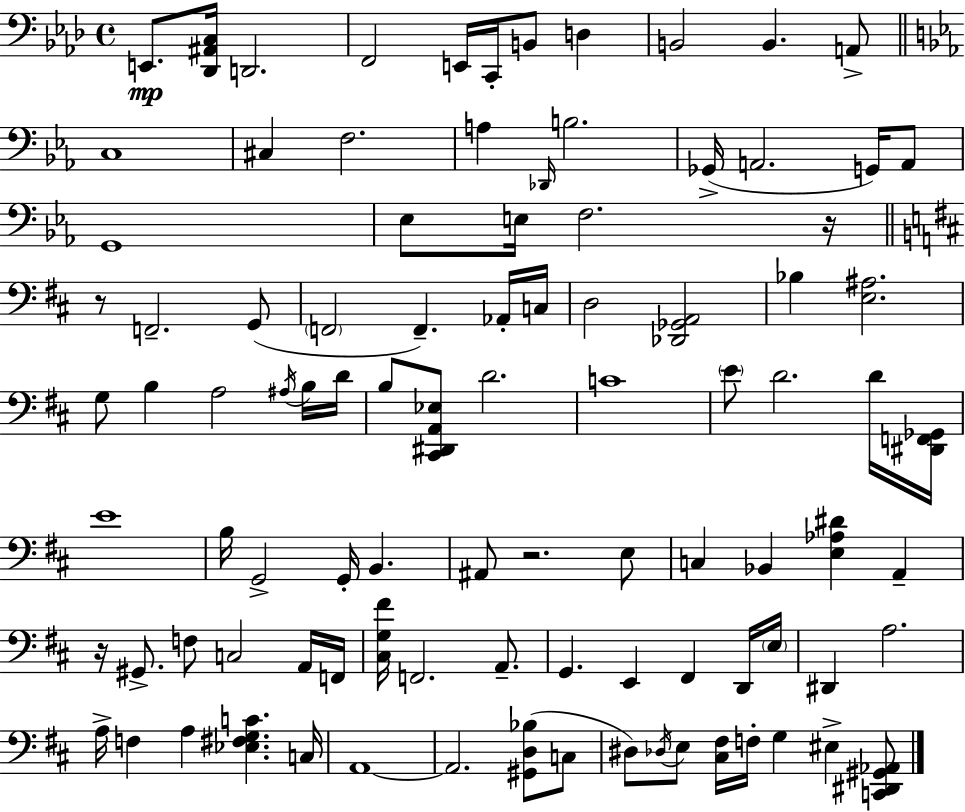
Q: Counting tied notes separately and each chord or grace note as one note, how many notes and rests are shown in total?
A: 96